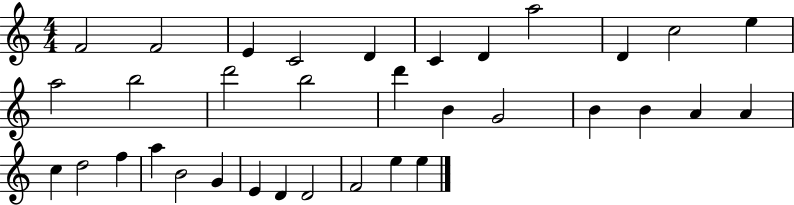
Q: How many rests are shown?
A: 0